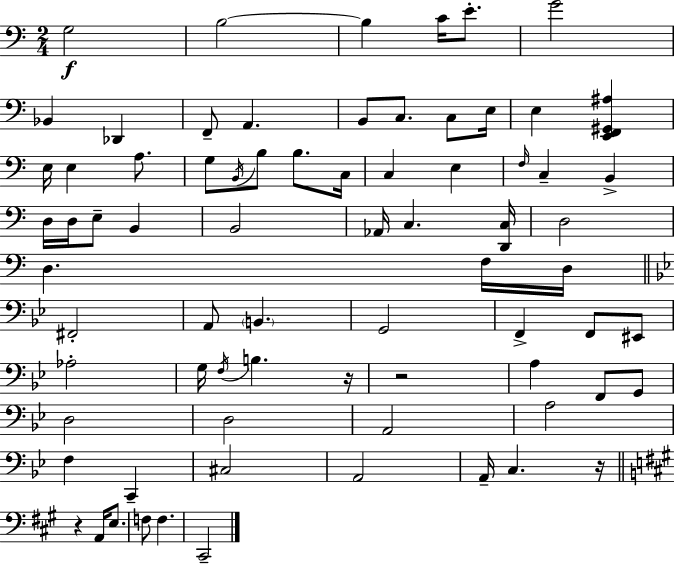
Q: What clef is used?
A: bass